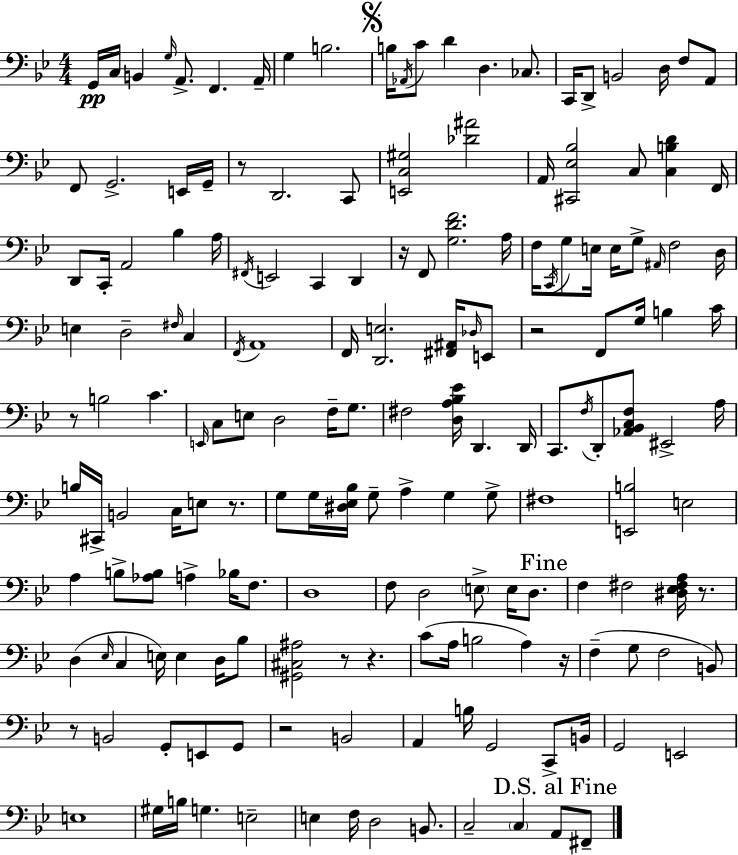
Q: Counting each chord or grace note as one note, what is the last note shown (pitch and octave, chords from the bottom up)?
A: F#2